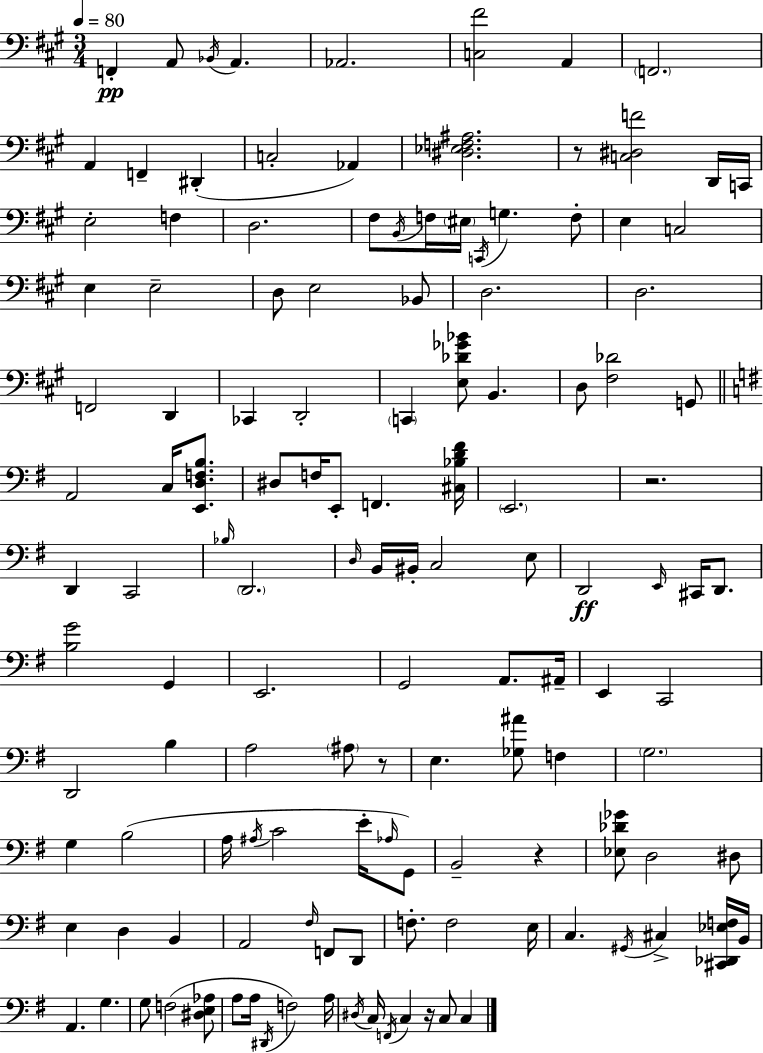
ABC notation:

X:1
T:
M:3/4
L:1/8
Q:1/4=80
K:A clef=bass
!pp!.=F,,2 A,, {/_B,,/2} A,,3 | _A,,6 | [=C,F]4 A,,2 | =F,,6 |
A,,2 !tenuto!=F,,2 (.^D,,2 | .=C,4 _A,,2) | [^D,_E,=F,^A,]6 | z [=C,^D,=F]4 =D,,/2 =C,,/2 |
.E,4 =F,2 | D,6 | F, {/B,,/2} =F,/2 ^E,/2 {/=C,,/2} =G,3 .=F, | E,2 =C,4 |
E,2 !tenuto!E,4 | D, E,4 _B,, | D,6 | D,6 |
=F,,4 D,,2 | _C,,2 .D,,4 | =C,,2 [E,_D_G_B] =B,,3 | D, [F,_D]4 =G,, ||
K:G clef=bass
A,,4 C,/2 [E,,D,=F,B,]3/2 | ^D, =F,/2 .E,, =F,,3 [^C,_B,=D^F]/2 | E,,6 | z6 |
D,,2 C,,4 | {_B,/2} D,,6 | {D,/2} B,,/2 .^B,,/2 C,4 E, | !ff!D,,4 {E,,/2} ^C,,/2 D,,3/2 |
[B,G]4 G,,2 | E,,6 | G,,4 A,,3/2 !tenuto!^A,,/2 | E,,2 C,,4 |
D,,4 B,2 | A,4 ^A, z | E,3 [_G,^A] =F,2 | G,6 |
G,2 (B,4 | A,/2 {/^A,/2} C4 .E/2 {_A,/2} G,,) | !tenuto!B,,4 z2 | [_E,_D_G] =D,4 ^D, |
E,2 D,2 B,,2 | A,,4 {F,/2} =F,, D,, | .=F,3/2 =F,4 E,/2 | C,3 {/^G,,/2} !accent!^C,2 [^C,,_D,,_E,=F,]/2 B,,/2 |
A,,3 G,3 | G, (=F,4 [^D,E,_A,] | A, A,/2 {/^D,,/2} =F,4) A,/2 | {/^D,/2} C,/2 {/=F,,/2} C,2 z/2 C, C,2 |]